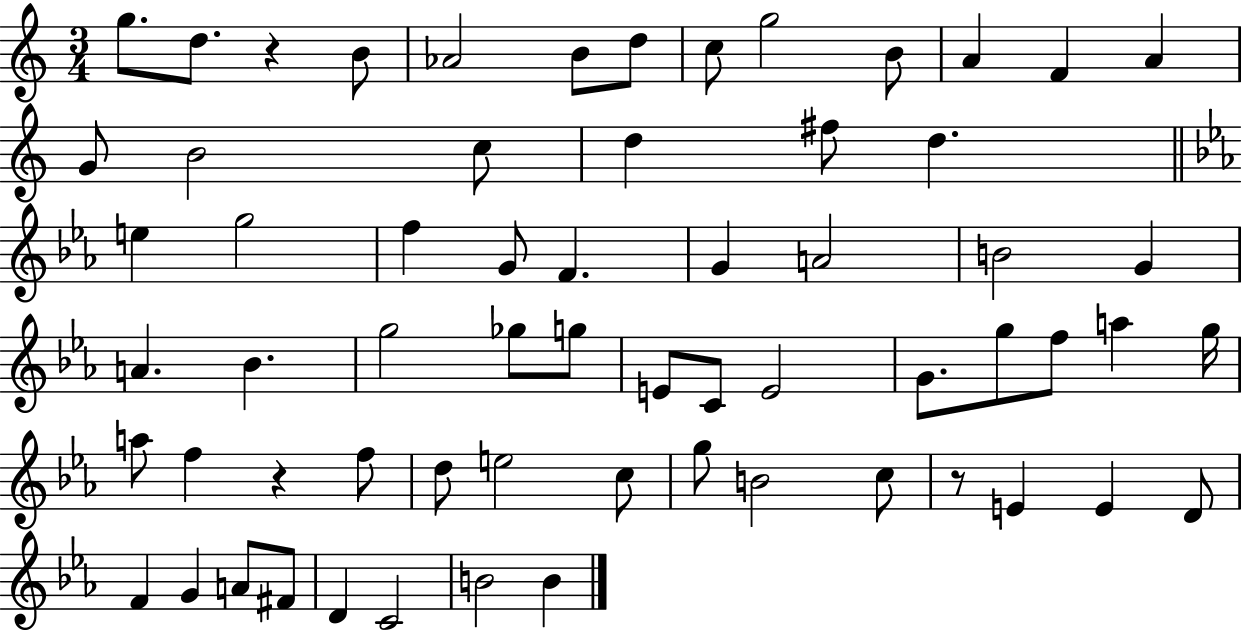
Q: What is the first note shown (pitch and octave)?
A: G5